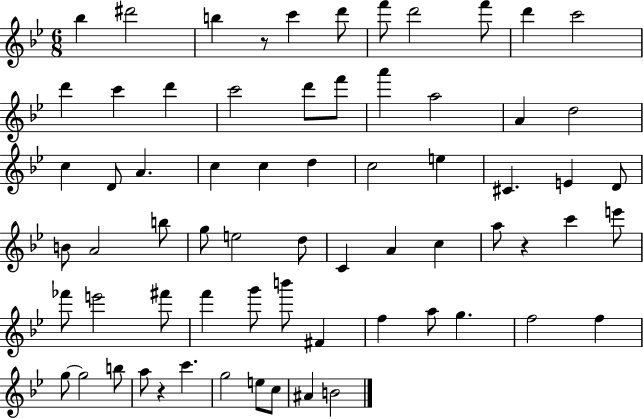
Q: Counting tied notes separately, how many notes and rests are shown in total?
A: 68